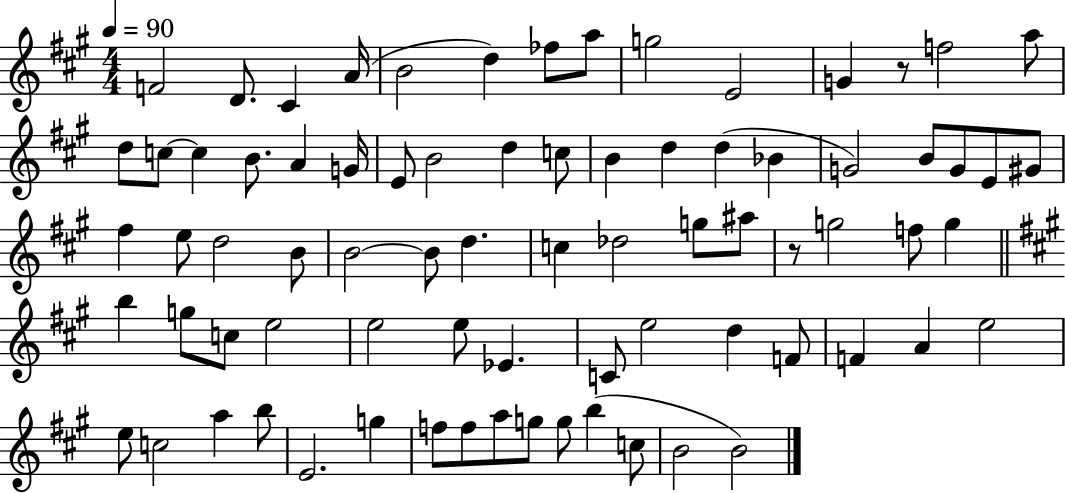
F4/h D4/e. C#4/q A4/s B4/h D5/q Fb5/e A5/e G5/h E4/h G4/q R/e F5/h A5/e D5/e C5/e C5/q B4/e. A4/q G4/s E4/e B4/h D5/q C5/e B4/q D5/q D5/q Bb4/q G4/h B4/e G4/e E4/e G#4/e F#5/q E5/e D5/h B4/e B4/h B4/e D5/q. C5/q Db5/h G5/e A#5/e R/e G5/h F5/e G5/q B5/q G5/e C5/e E5/h E5/h E5/e Eb4/q. C4/e E5/h D5/q F4/e F4/q A4/q E5/h E5/e C5/h A5/q B5/e E4/h. G5/q F5/e F5/e A5/e G5/e G5/e B5/q C5/e B4/h B4/h